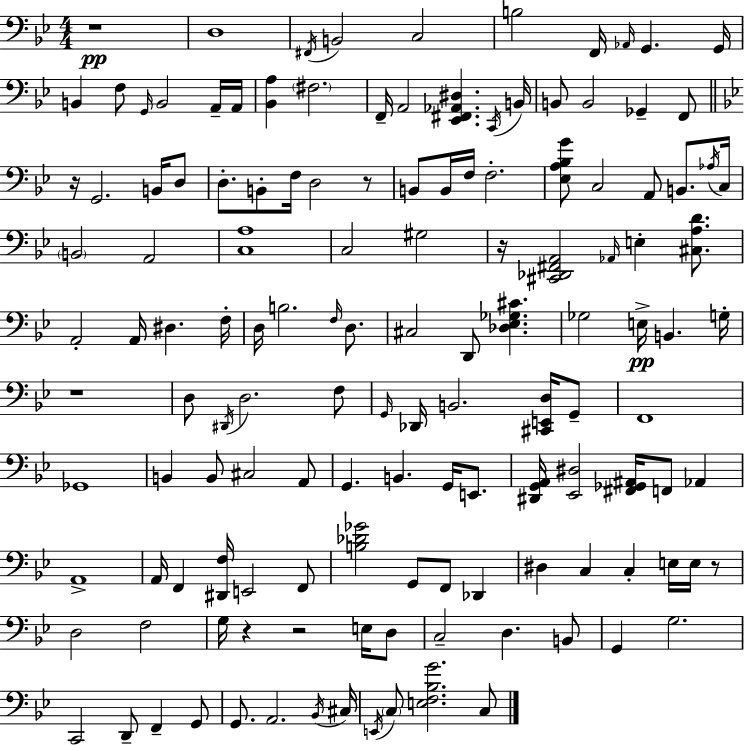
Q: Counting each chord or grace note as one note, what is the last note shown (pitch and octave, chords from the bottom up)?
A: C3